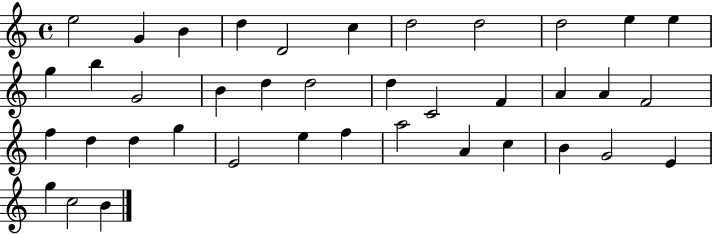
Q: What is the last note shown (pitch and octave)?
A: B4